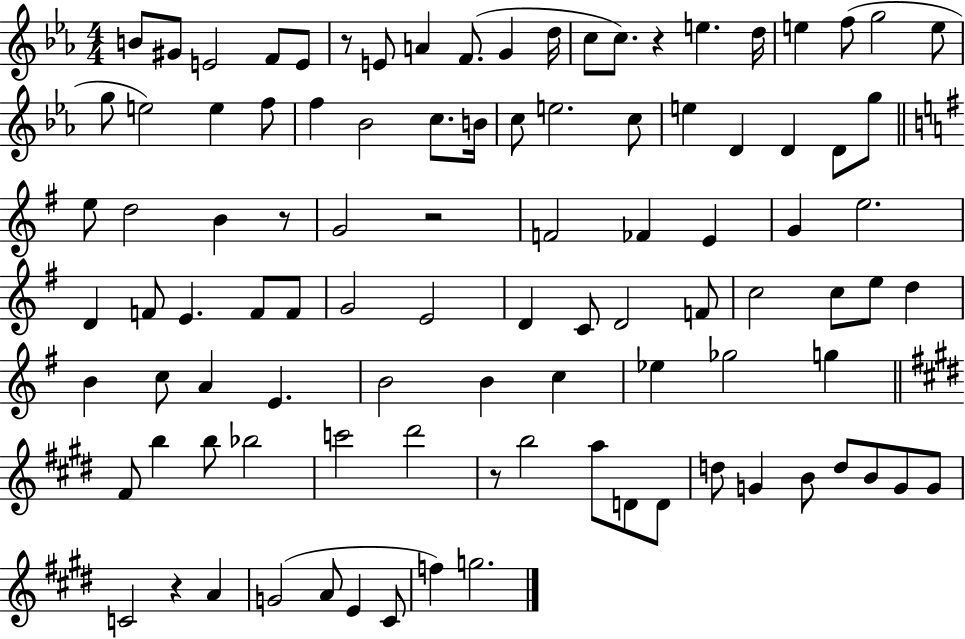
X:1
T:
M:4/4
L:1/8
K:Eb
=B ^G =E4 F =E | z =E =A2 (F3/2 G2 d/2 | c c3/2) z2 =e3 d/2 | =e2 (f g4 =e |
g =e4) =e2 f | f2 B4 c3/2 =B/2 | c =e6 c | =e2 D2 D2 D g ||
K:Em
e d4 B2 z | G4 z4 | =F4 _F2 E2 | G2 e6 |
D2 =F E3 =F =F | G4 E4 | D2 C D4 =F | c4 c e d2 |
B2 c A2 E3 | B4 B2 c2 | _e2 _g4 =g2 ||
K:E
F b2 b _b4 | =c'4 d'4 | z b4 a =D =D | =d =G2 B =d B =G =G |
=C4 z2 A2 | (=G4 A E2 C | =f2) =g6 |]